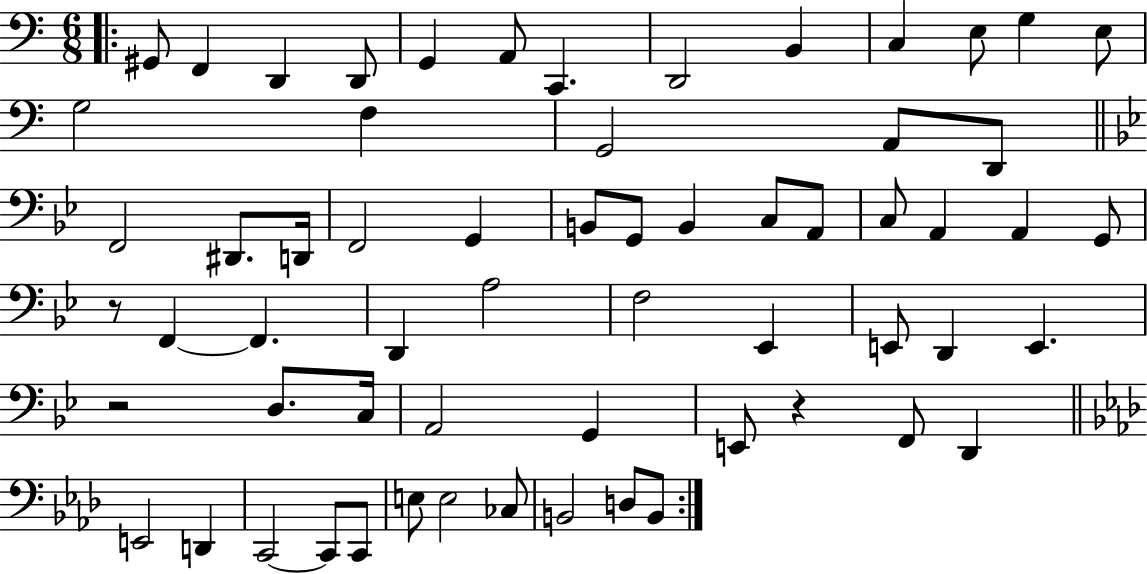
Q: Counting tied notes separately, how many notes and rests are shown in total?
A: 62